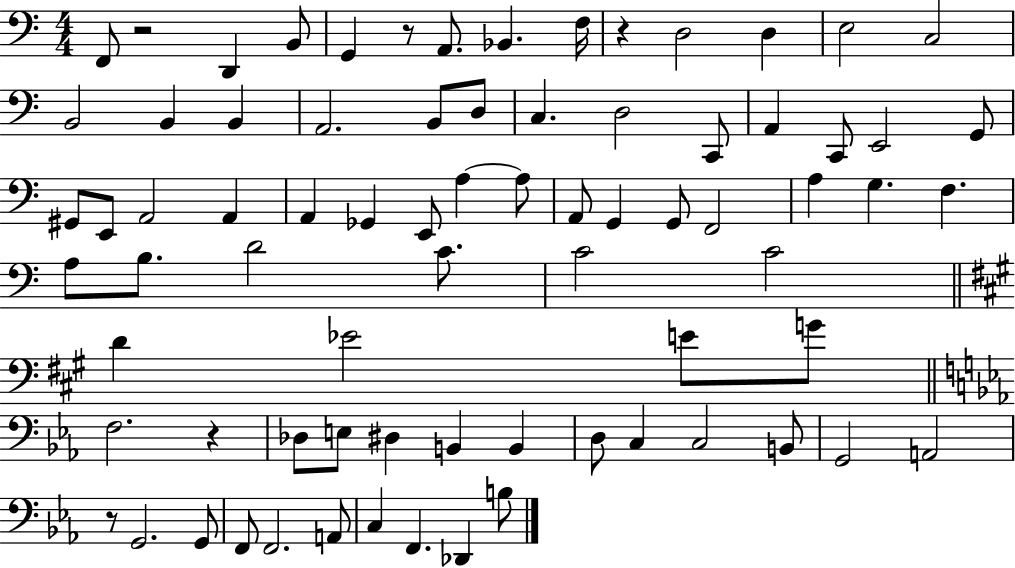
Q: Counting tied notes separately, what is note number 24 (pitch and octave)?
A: G2